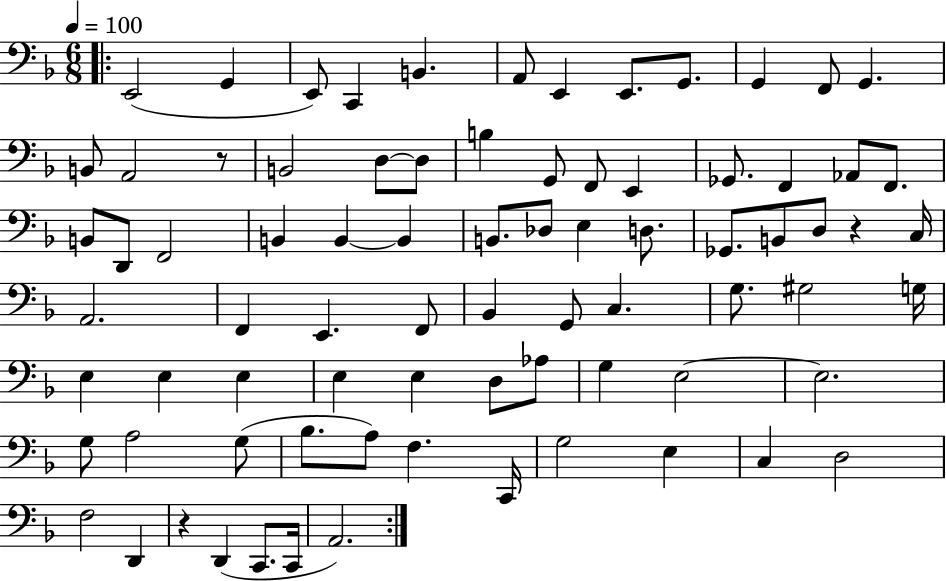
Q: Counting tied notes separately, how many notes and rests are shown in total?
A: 79